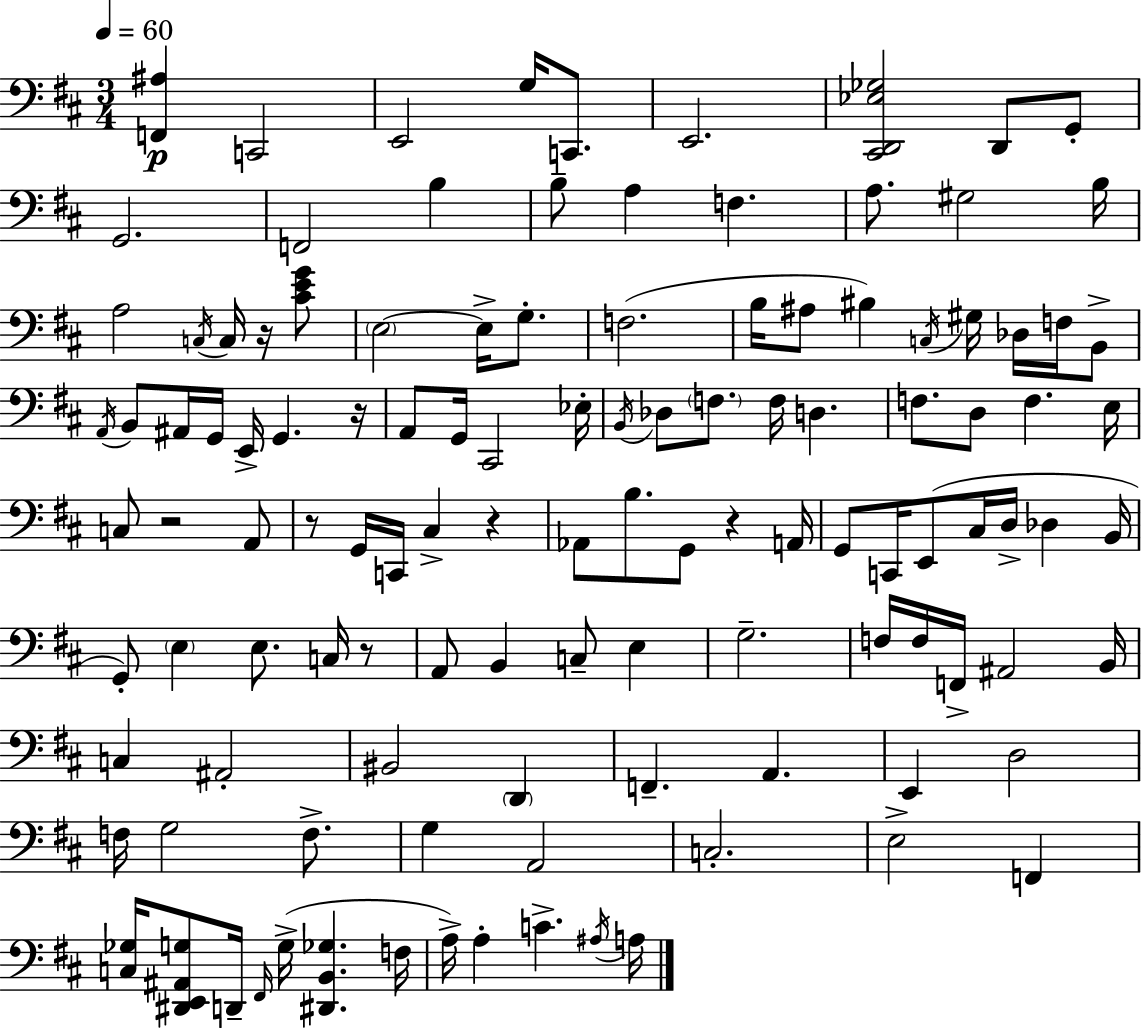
[F2,A#3]/q C2/h E2/h G3/s C2/e. E2/h. [C#2,D2,Eb3,Gb3]/h D2/e G2/e G2/h. F2/h B3/q B3/e A3/q F3/q. A3/e. G#3/h B3/s A3/h {C3/s} C3/s R/s [C#4,E4,G4]/e E3/h E3/s G3/e. F3/h. B3/s A#3/e B#3/q {C3/s} G#3/s Db3/s F3/s B2/e {A2/s} B2/e A#2/s G2/s E2/s G2/q. R/s A2/e G2/s C#2/h Eb3/s {B2/s} Db3/e F3/e. F3/s D3/q. F3/e. D3/e F3/q. E3/s C3/e R/h A2/e R/e G2/s C2/s C#3/q R/q Ab2/e B3/e. G2/e R/q A2/s G2/e C2/s E2/e C#3/s D3/s Db3/q B2/s G2/e E3/q E3/e. C3/s R/e A2/e B2/q C3/e E3/q G3/h. F3/s F3/s F2/s A#2/h B2/s C3/q A#2/h B#2/h D2/q F2/q. A2/q. E2/q D3/h F3/s G3/h F3/e. G3/q A2/h C3/h. E3/h F2/q [C3,Gb3]/s [D#2,E2,A#2,G3]/e D2/s {F#2/s} G3/s [D#2,B2,Gb3]/q. F3/s A3/s A3/q C4/q. {A#3/s} A3/s